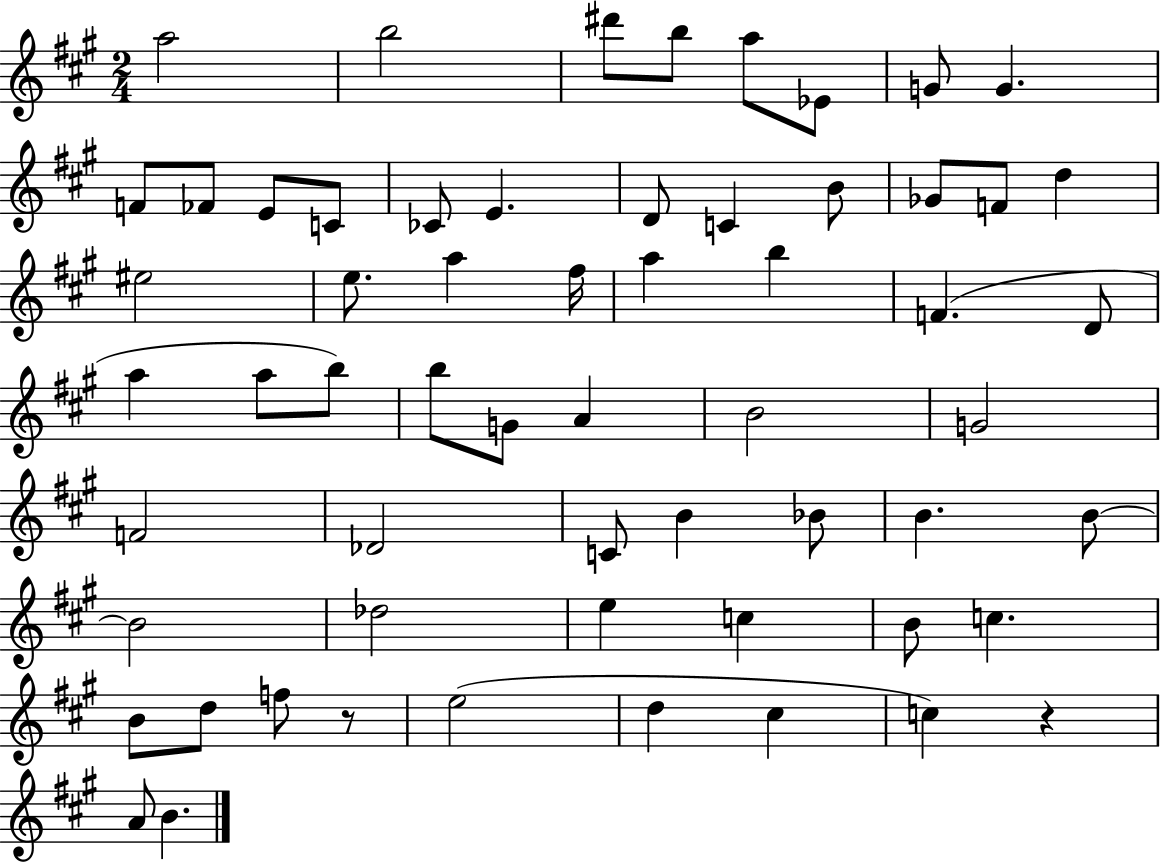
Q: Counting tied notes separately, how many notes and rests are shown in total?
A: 60